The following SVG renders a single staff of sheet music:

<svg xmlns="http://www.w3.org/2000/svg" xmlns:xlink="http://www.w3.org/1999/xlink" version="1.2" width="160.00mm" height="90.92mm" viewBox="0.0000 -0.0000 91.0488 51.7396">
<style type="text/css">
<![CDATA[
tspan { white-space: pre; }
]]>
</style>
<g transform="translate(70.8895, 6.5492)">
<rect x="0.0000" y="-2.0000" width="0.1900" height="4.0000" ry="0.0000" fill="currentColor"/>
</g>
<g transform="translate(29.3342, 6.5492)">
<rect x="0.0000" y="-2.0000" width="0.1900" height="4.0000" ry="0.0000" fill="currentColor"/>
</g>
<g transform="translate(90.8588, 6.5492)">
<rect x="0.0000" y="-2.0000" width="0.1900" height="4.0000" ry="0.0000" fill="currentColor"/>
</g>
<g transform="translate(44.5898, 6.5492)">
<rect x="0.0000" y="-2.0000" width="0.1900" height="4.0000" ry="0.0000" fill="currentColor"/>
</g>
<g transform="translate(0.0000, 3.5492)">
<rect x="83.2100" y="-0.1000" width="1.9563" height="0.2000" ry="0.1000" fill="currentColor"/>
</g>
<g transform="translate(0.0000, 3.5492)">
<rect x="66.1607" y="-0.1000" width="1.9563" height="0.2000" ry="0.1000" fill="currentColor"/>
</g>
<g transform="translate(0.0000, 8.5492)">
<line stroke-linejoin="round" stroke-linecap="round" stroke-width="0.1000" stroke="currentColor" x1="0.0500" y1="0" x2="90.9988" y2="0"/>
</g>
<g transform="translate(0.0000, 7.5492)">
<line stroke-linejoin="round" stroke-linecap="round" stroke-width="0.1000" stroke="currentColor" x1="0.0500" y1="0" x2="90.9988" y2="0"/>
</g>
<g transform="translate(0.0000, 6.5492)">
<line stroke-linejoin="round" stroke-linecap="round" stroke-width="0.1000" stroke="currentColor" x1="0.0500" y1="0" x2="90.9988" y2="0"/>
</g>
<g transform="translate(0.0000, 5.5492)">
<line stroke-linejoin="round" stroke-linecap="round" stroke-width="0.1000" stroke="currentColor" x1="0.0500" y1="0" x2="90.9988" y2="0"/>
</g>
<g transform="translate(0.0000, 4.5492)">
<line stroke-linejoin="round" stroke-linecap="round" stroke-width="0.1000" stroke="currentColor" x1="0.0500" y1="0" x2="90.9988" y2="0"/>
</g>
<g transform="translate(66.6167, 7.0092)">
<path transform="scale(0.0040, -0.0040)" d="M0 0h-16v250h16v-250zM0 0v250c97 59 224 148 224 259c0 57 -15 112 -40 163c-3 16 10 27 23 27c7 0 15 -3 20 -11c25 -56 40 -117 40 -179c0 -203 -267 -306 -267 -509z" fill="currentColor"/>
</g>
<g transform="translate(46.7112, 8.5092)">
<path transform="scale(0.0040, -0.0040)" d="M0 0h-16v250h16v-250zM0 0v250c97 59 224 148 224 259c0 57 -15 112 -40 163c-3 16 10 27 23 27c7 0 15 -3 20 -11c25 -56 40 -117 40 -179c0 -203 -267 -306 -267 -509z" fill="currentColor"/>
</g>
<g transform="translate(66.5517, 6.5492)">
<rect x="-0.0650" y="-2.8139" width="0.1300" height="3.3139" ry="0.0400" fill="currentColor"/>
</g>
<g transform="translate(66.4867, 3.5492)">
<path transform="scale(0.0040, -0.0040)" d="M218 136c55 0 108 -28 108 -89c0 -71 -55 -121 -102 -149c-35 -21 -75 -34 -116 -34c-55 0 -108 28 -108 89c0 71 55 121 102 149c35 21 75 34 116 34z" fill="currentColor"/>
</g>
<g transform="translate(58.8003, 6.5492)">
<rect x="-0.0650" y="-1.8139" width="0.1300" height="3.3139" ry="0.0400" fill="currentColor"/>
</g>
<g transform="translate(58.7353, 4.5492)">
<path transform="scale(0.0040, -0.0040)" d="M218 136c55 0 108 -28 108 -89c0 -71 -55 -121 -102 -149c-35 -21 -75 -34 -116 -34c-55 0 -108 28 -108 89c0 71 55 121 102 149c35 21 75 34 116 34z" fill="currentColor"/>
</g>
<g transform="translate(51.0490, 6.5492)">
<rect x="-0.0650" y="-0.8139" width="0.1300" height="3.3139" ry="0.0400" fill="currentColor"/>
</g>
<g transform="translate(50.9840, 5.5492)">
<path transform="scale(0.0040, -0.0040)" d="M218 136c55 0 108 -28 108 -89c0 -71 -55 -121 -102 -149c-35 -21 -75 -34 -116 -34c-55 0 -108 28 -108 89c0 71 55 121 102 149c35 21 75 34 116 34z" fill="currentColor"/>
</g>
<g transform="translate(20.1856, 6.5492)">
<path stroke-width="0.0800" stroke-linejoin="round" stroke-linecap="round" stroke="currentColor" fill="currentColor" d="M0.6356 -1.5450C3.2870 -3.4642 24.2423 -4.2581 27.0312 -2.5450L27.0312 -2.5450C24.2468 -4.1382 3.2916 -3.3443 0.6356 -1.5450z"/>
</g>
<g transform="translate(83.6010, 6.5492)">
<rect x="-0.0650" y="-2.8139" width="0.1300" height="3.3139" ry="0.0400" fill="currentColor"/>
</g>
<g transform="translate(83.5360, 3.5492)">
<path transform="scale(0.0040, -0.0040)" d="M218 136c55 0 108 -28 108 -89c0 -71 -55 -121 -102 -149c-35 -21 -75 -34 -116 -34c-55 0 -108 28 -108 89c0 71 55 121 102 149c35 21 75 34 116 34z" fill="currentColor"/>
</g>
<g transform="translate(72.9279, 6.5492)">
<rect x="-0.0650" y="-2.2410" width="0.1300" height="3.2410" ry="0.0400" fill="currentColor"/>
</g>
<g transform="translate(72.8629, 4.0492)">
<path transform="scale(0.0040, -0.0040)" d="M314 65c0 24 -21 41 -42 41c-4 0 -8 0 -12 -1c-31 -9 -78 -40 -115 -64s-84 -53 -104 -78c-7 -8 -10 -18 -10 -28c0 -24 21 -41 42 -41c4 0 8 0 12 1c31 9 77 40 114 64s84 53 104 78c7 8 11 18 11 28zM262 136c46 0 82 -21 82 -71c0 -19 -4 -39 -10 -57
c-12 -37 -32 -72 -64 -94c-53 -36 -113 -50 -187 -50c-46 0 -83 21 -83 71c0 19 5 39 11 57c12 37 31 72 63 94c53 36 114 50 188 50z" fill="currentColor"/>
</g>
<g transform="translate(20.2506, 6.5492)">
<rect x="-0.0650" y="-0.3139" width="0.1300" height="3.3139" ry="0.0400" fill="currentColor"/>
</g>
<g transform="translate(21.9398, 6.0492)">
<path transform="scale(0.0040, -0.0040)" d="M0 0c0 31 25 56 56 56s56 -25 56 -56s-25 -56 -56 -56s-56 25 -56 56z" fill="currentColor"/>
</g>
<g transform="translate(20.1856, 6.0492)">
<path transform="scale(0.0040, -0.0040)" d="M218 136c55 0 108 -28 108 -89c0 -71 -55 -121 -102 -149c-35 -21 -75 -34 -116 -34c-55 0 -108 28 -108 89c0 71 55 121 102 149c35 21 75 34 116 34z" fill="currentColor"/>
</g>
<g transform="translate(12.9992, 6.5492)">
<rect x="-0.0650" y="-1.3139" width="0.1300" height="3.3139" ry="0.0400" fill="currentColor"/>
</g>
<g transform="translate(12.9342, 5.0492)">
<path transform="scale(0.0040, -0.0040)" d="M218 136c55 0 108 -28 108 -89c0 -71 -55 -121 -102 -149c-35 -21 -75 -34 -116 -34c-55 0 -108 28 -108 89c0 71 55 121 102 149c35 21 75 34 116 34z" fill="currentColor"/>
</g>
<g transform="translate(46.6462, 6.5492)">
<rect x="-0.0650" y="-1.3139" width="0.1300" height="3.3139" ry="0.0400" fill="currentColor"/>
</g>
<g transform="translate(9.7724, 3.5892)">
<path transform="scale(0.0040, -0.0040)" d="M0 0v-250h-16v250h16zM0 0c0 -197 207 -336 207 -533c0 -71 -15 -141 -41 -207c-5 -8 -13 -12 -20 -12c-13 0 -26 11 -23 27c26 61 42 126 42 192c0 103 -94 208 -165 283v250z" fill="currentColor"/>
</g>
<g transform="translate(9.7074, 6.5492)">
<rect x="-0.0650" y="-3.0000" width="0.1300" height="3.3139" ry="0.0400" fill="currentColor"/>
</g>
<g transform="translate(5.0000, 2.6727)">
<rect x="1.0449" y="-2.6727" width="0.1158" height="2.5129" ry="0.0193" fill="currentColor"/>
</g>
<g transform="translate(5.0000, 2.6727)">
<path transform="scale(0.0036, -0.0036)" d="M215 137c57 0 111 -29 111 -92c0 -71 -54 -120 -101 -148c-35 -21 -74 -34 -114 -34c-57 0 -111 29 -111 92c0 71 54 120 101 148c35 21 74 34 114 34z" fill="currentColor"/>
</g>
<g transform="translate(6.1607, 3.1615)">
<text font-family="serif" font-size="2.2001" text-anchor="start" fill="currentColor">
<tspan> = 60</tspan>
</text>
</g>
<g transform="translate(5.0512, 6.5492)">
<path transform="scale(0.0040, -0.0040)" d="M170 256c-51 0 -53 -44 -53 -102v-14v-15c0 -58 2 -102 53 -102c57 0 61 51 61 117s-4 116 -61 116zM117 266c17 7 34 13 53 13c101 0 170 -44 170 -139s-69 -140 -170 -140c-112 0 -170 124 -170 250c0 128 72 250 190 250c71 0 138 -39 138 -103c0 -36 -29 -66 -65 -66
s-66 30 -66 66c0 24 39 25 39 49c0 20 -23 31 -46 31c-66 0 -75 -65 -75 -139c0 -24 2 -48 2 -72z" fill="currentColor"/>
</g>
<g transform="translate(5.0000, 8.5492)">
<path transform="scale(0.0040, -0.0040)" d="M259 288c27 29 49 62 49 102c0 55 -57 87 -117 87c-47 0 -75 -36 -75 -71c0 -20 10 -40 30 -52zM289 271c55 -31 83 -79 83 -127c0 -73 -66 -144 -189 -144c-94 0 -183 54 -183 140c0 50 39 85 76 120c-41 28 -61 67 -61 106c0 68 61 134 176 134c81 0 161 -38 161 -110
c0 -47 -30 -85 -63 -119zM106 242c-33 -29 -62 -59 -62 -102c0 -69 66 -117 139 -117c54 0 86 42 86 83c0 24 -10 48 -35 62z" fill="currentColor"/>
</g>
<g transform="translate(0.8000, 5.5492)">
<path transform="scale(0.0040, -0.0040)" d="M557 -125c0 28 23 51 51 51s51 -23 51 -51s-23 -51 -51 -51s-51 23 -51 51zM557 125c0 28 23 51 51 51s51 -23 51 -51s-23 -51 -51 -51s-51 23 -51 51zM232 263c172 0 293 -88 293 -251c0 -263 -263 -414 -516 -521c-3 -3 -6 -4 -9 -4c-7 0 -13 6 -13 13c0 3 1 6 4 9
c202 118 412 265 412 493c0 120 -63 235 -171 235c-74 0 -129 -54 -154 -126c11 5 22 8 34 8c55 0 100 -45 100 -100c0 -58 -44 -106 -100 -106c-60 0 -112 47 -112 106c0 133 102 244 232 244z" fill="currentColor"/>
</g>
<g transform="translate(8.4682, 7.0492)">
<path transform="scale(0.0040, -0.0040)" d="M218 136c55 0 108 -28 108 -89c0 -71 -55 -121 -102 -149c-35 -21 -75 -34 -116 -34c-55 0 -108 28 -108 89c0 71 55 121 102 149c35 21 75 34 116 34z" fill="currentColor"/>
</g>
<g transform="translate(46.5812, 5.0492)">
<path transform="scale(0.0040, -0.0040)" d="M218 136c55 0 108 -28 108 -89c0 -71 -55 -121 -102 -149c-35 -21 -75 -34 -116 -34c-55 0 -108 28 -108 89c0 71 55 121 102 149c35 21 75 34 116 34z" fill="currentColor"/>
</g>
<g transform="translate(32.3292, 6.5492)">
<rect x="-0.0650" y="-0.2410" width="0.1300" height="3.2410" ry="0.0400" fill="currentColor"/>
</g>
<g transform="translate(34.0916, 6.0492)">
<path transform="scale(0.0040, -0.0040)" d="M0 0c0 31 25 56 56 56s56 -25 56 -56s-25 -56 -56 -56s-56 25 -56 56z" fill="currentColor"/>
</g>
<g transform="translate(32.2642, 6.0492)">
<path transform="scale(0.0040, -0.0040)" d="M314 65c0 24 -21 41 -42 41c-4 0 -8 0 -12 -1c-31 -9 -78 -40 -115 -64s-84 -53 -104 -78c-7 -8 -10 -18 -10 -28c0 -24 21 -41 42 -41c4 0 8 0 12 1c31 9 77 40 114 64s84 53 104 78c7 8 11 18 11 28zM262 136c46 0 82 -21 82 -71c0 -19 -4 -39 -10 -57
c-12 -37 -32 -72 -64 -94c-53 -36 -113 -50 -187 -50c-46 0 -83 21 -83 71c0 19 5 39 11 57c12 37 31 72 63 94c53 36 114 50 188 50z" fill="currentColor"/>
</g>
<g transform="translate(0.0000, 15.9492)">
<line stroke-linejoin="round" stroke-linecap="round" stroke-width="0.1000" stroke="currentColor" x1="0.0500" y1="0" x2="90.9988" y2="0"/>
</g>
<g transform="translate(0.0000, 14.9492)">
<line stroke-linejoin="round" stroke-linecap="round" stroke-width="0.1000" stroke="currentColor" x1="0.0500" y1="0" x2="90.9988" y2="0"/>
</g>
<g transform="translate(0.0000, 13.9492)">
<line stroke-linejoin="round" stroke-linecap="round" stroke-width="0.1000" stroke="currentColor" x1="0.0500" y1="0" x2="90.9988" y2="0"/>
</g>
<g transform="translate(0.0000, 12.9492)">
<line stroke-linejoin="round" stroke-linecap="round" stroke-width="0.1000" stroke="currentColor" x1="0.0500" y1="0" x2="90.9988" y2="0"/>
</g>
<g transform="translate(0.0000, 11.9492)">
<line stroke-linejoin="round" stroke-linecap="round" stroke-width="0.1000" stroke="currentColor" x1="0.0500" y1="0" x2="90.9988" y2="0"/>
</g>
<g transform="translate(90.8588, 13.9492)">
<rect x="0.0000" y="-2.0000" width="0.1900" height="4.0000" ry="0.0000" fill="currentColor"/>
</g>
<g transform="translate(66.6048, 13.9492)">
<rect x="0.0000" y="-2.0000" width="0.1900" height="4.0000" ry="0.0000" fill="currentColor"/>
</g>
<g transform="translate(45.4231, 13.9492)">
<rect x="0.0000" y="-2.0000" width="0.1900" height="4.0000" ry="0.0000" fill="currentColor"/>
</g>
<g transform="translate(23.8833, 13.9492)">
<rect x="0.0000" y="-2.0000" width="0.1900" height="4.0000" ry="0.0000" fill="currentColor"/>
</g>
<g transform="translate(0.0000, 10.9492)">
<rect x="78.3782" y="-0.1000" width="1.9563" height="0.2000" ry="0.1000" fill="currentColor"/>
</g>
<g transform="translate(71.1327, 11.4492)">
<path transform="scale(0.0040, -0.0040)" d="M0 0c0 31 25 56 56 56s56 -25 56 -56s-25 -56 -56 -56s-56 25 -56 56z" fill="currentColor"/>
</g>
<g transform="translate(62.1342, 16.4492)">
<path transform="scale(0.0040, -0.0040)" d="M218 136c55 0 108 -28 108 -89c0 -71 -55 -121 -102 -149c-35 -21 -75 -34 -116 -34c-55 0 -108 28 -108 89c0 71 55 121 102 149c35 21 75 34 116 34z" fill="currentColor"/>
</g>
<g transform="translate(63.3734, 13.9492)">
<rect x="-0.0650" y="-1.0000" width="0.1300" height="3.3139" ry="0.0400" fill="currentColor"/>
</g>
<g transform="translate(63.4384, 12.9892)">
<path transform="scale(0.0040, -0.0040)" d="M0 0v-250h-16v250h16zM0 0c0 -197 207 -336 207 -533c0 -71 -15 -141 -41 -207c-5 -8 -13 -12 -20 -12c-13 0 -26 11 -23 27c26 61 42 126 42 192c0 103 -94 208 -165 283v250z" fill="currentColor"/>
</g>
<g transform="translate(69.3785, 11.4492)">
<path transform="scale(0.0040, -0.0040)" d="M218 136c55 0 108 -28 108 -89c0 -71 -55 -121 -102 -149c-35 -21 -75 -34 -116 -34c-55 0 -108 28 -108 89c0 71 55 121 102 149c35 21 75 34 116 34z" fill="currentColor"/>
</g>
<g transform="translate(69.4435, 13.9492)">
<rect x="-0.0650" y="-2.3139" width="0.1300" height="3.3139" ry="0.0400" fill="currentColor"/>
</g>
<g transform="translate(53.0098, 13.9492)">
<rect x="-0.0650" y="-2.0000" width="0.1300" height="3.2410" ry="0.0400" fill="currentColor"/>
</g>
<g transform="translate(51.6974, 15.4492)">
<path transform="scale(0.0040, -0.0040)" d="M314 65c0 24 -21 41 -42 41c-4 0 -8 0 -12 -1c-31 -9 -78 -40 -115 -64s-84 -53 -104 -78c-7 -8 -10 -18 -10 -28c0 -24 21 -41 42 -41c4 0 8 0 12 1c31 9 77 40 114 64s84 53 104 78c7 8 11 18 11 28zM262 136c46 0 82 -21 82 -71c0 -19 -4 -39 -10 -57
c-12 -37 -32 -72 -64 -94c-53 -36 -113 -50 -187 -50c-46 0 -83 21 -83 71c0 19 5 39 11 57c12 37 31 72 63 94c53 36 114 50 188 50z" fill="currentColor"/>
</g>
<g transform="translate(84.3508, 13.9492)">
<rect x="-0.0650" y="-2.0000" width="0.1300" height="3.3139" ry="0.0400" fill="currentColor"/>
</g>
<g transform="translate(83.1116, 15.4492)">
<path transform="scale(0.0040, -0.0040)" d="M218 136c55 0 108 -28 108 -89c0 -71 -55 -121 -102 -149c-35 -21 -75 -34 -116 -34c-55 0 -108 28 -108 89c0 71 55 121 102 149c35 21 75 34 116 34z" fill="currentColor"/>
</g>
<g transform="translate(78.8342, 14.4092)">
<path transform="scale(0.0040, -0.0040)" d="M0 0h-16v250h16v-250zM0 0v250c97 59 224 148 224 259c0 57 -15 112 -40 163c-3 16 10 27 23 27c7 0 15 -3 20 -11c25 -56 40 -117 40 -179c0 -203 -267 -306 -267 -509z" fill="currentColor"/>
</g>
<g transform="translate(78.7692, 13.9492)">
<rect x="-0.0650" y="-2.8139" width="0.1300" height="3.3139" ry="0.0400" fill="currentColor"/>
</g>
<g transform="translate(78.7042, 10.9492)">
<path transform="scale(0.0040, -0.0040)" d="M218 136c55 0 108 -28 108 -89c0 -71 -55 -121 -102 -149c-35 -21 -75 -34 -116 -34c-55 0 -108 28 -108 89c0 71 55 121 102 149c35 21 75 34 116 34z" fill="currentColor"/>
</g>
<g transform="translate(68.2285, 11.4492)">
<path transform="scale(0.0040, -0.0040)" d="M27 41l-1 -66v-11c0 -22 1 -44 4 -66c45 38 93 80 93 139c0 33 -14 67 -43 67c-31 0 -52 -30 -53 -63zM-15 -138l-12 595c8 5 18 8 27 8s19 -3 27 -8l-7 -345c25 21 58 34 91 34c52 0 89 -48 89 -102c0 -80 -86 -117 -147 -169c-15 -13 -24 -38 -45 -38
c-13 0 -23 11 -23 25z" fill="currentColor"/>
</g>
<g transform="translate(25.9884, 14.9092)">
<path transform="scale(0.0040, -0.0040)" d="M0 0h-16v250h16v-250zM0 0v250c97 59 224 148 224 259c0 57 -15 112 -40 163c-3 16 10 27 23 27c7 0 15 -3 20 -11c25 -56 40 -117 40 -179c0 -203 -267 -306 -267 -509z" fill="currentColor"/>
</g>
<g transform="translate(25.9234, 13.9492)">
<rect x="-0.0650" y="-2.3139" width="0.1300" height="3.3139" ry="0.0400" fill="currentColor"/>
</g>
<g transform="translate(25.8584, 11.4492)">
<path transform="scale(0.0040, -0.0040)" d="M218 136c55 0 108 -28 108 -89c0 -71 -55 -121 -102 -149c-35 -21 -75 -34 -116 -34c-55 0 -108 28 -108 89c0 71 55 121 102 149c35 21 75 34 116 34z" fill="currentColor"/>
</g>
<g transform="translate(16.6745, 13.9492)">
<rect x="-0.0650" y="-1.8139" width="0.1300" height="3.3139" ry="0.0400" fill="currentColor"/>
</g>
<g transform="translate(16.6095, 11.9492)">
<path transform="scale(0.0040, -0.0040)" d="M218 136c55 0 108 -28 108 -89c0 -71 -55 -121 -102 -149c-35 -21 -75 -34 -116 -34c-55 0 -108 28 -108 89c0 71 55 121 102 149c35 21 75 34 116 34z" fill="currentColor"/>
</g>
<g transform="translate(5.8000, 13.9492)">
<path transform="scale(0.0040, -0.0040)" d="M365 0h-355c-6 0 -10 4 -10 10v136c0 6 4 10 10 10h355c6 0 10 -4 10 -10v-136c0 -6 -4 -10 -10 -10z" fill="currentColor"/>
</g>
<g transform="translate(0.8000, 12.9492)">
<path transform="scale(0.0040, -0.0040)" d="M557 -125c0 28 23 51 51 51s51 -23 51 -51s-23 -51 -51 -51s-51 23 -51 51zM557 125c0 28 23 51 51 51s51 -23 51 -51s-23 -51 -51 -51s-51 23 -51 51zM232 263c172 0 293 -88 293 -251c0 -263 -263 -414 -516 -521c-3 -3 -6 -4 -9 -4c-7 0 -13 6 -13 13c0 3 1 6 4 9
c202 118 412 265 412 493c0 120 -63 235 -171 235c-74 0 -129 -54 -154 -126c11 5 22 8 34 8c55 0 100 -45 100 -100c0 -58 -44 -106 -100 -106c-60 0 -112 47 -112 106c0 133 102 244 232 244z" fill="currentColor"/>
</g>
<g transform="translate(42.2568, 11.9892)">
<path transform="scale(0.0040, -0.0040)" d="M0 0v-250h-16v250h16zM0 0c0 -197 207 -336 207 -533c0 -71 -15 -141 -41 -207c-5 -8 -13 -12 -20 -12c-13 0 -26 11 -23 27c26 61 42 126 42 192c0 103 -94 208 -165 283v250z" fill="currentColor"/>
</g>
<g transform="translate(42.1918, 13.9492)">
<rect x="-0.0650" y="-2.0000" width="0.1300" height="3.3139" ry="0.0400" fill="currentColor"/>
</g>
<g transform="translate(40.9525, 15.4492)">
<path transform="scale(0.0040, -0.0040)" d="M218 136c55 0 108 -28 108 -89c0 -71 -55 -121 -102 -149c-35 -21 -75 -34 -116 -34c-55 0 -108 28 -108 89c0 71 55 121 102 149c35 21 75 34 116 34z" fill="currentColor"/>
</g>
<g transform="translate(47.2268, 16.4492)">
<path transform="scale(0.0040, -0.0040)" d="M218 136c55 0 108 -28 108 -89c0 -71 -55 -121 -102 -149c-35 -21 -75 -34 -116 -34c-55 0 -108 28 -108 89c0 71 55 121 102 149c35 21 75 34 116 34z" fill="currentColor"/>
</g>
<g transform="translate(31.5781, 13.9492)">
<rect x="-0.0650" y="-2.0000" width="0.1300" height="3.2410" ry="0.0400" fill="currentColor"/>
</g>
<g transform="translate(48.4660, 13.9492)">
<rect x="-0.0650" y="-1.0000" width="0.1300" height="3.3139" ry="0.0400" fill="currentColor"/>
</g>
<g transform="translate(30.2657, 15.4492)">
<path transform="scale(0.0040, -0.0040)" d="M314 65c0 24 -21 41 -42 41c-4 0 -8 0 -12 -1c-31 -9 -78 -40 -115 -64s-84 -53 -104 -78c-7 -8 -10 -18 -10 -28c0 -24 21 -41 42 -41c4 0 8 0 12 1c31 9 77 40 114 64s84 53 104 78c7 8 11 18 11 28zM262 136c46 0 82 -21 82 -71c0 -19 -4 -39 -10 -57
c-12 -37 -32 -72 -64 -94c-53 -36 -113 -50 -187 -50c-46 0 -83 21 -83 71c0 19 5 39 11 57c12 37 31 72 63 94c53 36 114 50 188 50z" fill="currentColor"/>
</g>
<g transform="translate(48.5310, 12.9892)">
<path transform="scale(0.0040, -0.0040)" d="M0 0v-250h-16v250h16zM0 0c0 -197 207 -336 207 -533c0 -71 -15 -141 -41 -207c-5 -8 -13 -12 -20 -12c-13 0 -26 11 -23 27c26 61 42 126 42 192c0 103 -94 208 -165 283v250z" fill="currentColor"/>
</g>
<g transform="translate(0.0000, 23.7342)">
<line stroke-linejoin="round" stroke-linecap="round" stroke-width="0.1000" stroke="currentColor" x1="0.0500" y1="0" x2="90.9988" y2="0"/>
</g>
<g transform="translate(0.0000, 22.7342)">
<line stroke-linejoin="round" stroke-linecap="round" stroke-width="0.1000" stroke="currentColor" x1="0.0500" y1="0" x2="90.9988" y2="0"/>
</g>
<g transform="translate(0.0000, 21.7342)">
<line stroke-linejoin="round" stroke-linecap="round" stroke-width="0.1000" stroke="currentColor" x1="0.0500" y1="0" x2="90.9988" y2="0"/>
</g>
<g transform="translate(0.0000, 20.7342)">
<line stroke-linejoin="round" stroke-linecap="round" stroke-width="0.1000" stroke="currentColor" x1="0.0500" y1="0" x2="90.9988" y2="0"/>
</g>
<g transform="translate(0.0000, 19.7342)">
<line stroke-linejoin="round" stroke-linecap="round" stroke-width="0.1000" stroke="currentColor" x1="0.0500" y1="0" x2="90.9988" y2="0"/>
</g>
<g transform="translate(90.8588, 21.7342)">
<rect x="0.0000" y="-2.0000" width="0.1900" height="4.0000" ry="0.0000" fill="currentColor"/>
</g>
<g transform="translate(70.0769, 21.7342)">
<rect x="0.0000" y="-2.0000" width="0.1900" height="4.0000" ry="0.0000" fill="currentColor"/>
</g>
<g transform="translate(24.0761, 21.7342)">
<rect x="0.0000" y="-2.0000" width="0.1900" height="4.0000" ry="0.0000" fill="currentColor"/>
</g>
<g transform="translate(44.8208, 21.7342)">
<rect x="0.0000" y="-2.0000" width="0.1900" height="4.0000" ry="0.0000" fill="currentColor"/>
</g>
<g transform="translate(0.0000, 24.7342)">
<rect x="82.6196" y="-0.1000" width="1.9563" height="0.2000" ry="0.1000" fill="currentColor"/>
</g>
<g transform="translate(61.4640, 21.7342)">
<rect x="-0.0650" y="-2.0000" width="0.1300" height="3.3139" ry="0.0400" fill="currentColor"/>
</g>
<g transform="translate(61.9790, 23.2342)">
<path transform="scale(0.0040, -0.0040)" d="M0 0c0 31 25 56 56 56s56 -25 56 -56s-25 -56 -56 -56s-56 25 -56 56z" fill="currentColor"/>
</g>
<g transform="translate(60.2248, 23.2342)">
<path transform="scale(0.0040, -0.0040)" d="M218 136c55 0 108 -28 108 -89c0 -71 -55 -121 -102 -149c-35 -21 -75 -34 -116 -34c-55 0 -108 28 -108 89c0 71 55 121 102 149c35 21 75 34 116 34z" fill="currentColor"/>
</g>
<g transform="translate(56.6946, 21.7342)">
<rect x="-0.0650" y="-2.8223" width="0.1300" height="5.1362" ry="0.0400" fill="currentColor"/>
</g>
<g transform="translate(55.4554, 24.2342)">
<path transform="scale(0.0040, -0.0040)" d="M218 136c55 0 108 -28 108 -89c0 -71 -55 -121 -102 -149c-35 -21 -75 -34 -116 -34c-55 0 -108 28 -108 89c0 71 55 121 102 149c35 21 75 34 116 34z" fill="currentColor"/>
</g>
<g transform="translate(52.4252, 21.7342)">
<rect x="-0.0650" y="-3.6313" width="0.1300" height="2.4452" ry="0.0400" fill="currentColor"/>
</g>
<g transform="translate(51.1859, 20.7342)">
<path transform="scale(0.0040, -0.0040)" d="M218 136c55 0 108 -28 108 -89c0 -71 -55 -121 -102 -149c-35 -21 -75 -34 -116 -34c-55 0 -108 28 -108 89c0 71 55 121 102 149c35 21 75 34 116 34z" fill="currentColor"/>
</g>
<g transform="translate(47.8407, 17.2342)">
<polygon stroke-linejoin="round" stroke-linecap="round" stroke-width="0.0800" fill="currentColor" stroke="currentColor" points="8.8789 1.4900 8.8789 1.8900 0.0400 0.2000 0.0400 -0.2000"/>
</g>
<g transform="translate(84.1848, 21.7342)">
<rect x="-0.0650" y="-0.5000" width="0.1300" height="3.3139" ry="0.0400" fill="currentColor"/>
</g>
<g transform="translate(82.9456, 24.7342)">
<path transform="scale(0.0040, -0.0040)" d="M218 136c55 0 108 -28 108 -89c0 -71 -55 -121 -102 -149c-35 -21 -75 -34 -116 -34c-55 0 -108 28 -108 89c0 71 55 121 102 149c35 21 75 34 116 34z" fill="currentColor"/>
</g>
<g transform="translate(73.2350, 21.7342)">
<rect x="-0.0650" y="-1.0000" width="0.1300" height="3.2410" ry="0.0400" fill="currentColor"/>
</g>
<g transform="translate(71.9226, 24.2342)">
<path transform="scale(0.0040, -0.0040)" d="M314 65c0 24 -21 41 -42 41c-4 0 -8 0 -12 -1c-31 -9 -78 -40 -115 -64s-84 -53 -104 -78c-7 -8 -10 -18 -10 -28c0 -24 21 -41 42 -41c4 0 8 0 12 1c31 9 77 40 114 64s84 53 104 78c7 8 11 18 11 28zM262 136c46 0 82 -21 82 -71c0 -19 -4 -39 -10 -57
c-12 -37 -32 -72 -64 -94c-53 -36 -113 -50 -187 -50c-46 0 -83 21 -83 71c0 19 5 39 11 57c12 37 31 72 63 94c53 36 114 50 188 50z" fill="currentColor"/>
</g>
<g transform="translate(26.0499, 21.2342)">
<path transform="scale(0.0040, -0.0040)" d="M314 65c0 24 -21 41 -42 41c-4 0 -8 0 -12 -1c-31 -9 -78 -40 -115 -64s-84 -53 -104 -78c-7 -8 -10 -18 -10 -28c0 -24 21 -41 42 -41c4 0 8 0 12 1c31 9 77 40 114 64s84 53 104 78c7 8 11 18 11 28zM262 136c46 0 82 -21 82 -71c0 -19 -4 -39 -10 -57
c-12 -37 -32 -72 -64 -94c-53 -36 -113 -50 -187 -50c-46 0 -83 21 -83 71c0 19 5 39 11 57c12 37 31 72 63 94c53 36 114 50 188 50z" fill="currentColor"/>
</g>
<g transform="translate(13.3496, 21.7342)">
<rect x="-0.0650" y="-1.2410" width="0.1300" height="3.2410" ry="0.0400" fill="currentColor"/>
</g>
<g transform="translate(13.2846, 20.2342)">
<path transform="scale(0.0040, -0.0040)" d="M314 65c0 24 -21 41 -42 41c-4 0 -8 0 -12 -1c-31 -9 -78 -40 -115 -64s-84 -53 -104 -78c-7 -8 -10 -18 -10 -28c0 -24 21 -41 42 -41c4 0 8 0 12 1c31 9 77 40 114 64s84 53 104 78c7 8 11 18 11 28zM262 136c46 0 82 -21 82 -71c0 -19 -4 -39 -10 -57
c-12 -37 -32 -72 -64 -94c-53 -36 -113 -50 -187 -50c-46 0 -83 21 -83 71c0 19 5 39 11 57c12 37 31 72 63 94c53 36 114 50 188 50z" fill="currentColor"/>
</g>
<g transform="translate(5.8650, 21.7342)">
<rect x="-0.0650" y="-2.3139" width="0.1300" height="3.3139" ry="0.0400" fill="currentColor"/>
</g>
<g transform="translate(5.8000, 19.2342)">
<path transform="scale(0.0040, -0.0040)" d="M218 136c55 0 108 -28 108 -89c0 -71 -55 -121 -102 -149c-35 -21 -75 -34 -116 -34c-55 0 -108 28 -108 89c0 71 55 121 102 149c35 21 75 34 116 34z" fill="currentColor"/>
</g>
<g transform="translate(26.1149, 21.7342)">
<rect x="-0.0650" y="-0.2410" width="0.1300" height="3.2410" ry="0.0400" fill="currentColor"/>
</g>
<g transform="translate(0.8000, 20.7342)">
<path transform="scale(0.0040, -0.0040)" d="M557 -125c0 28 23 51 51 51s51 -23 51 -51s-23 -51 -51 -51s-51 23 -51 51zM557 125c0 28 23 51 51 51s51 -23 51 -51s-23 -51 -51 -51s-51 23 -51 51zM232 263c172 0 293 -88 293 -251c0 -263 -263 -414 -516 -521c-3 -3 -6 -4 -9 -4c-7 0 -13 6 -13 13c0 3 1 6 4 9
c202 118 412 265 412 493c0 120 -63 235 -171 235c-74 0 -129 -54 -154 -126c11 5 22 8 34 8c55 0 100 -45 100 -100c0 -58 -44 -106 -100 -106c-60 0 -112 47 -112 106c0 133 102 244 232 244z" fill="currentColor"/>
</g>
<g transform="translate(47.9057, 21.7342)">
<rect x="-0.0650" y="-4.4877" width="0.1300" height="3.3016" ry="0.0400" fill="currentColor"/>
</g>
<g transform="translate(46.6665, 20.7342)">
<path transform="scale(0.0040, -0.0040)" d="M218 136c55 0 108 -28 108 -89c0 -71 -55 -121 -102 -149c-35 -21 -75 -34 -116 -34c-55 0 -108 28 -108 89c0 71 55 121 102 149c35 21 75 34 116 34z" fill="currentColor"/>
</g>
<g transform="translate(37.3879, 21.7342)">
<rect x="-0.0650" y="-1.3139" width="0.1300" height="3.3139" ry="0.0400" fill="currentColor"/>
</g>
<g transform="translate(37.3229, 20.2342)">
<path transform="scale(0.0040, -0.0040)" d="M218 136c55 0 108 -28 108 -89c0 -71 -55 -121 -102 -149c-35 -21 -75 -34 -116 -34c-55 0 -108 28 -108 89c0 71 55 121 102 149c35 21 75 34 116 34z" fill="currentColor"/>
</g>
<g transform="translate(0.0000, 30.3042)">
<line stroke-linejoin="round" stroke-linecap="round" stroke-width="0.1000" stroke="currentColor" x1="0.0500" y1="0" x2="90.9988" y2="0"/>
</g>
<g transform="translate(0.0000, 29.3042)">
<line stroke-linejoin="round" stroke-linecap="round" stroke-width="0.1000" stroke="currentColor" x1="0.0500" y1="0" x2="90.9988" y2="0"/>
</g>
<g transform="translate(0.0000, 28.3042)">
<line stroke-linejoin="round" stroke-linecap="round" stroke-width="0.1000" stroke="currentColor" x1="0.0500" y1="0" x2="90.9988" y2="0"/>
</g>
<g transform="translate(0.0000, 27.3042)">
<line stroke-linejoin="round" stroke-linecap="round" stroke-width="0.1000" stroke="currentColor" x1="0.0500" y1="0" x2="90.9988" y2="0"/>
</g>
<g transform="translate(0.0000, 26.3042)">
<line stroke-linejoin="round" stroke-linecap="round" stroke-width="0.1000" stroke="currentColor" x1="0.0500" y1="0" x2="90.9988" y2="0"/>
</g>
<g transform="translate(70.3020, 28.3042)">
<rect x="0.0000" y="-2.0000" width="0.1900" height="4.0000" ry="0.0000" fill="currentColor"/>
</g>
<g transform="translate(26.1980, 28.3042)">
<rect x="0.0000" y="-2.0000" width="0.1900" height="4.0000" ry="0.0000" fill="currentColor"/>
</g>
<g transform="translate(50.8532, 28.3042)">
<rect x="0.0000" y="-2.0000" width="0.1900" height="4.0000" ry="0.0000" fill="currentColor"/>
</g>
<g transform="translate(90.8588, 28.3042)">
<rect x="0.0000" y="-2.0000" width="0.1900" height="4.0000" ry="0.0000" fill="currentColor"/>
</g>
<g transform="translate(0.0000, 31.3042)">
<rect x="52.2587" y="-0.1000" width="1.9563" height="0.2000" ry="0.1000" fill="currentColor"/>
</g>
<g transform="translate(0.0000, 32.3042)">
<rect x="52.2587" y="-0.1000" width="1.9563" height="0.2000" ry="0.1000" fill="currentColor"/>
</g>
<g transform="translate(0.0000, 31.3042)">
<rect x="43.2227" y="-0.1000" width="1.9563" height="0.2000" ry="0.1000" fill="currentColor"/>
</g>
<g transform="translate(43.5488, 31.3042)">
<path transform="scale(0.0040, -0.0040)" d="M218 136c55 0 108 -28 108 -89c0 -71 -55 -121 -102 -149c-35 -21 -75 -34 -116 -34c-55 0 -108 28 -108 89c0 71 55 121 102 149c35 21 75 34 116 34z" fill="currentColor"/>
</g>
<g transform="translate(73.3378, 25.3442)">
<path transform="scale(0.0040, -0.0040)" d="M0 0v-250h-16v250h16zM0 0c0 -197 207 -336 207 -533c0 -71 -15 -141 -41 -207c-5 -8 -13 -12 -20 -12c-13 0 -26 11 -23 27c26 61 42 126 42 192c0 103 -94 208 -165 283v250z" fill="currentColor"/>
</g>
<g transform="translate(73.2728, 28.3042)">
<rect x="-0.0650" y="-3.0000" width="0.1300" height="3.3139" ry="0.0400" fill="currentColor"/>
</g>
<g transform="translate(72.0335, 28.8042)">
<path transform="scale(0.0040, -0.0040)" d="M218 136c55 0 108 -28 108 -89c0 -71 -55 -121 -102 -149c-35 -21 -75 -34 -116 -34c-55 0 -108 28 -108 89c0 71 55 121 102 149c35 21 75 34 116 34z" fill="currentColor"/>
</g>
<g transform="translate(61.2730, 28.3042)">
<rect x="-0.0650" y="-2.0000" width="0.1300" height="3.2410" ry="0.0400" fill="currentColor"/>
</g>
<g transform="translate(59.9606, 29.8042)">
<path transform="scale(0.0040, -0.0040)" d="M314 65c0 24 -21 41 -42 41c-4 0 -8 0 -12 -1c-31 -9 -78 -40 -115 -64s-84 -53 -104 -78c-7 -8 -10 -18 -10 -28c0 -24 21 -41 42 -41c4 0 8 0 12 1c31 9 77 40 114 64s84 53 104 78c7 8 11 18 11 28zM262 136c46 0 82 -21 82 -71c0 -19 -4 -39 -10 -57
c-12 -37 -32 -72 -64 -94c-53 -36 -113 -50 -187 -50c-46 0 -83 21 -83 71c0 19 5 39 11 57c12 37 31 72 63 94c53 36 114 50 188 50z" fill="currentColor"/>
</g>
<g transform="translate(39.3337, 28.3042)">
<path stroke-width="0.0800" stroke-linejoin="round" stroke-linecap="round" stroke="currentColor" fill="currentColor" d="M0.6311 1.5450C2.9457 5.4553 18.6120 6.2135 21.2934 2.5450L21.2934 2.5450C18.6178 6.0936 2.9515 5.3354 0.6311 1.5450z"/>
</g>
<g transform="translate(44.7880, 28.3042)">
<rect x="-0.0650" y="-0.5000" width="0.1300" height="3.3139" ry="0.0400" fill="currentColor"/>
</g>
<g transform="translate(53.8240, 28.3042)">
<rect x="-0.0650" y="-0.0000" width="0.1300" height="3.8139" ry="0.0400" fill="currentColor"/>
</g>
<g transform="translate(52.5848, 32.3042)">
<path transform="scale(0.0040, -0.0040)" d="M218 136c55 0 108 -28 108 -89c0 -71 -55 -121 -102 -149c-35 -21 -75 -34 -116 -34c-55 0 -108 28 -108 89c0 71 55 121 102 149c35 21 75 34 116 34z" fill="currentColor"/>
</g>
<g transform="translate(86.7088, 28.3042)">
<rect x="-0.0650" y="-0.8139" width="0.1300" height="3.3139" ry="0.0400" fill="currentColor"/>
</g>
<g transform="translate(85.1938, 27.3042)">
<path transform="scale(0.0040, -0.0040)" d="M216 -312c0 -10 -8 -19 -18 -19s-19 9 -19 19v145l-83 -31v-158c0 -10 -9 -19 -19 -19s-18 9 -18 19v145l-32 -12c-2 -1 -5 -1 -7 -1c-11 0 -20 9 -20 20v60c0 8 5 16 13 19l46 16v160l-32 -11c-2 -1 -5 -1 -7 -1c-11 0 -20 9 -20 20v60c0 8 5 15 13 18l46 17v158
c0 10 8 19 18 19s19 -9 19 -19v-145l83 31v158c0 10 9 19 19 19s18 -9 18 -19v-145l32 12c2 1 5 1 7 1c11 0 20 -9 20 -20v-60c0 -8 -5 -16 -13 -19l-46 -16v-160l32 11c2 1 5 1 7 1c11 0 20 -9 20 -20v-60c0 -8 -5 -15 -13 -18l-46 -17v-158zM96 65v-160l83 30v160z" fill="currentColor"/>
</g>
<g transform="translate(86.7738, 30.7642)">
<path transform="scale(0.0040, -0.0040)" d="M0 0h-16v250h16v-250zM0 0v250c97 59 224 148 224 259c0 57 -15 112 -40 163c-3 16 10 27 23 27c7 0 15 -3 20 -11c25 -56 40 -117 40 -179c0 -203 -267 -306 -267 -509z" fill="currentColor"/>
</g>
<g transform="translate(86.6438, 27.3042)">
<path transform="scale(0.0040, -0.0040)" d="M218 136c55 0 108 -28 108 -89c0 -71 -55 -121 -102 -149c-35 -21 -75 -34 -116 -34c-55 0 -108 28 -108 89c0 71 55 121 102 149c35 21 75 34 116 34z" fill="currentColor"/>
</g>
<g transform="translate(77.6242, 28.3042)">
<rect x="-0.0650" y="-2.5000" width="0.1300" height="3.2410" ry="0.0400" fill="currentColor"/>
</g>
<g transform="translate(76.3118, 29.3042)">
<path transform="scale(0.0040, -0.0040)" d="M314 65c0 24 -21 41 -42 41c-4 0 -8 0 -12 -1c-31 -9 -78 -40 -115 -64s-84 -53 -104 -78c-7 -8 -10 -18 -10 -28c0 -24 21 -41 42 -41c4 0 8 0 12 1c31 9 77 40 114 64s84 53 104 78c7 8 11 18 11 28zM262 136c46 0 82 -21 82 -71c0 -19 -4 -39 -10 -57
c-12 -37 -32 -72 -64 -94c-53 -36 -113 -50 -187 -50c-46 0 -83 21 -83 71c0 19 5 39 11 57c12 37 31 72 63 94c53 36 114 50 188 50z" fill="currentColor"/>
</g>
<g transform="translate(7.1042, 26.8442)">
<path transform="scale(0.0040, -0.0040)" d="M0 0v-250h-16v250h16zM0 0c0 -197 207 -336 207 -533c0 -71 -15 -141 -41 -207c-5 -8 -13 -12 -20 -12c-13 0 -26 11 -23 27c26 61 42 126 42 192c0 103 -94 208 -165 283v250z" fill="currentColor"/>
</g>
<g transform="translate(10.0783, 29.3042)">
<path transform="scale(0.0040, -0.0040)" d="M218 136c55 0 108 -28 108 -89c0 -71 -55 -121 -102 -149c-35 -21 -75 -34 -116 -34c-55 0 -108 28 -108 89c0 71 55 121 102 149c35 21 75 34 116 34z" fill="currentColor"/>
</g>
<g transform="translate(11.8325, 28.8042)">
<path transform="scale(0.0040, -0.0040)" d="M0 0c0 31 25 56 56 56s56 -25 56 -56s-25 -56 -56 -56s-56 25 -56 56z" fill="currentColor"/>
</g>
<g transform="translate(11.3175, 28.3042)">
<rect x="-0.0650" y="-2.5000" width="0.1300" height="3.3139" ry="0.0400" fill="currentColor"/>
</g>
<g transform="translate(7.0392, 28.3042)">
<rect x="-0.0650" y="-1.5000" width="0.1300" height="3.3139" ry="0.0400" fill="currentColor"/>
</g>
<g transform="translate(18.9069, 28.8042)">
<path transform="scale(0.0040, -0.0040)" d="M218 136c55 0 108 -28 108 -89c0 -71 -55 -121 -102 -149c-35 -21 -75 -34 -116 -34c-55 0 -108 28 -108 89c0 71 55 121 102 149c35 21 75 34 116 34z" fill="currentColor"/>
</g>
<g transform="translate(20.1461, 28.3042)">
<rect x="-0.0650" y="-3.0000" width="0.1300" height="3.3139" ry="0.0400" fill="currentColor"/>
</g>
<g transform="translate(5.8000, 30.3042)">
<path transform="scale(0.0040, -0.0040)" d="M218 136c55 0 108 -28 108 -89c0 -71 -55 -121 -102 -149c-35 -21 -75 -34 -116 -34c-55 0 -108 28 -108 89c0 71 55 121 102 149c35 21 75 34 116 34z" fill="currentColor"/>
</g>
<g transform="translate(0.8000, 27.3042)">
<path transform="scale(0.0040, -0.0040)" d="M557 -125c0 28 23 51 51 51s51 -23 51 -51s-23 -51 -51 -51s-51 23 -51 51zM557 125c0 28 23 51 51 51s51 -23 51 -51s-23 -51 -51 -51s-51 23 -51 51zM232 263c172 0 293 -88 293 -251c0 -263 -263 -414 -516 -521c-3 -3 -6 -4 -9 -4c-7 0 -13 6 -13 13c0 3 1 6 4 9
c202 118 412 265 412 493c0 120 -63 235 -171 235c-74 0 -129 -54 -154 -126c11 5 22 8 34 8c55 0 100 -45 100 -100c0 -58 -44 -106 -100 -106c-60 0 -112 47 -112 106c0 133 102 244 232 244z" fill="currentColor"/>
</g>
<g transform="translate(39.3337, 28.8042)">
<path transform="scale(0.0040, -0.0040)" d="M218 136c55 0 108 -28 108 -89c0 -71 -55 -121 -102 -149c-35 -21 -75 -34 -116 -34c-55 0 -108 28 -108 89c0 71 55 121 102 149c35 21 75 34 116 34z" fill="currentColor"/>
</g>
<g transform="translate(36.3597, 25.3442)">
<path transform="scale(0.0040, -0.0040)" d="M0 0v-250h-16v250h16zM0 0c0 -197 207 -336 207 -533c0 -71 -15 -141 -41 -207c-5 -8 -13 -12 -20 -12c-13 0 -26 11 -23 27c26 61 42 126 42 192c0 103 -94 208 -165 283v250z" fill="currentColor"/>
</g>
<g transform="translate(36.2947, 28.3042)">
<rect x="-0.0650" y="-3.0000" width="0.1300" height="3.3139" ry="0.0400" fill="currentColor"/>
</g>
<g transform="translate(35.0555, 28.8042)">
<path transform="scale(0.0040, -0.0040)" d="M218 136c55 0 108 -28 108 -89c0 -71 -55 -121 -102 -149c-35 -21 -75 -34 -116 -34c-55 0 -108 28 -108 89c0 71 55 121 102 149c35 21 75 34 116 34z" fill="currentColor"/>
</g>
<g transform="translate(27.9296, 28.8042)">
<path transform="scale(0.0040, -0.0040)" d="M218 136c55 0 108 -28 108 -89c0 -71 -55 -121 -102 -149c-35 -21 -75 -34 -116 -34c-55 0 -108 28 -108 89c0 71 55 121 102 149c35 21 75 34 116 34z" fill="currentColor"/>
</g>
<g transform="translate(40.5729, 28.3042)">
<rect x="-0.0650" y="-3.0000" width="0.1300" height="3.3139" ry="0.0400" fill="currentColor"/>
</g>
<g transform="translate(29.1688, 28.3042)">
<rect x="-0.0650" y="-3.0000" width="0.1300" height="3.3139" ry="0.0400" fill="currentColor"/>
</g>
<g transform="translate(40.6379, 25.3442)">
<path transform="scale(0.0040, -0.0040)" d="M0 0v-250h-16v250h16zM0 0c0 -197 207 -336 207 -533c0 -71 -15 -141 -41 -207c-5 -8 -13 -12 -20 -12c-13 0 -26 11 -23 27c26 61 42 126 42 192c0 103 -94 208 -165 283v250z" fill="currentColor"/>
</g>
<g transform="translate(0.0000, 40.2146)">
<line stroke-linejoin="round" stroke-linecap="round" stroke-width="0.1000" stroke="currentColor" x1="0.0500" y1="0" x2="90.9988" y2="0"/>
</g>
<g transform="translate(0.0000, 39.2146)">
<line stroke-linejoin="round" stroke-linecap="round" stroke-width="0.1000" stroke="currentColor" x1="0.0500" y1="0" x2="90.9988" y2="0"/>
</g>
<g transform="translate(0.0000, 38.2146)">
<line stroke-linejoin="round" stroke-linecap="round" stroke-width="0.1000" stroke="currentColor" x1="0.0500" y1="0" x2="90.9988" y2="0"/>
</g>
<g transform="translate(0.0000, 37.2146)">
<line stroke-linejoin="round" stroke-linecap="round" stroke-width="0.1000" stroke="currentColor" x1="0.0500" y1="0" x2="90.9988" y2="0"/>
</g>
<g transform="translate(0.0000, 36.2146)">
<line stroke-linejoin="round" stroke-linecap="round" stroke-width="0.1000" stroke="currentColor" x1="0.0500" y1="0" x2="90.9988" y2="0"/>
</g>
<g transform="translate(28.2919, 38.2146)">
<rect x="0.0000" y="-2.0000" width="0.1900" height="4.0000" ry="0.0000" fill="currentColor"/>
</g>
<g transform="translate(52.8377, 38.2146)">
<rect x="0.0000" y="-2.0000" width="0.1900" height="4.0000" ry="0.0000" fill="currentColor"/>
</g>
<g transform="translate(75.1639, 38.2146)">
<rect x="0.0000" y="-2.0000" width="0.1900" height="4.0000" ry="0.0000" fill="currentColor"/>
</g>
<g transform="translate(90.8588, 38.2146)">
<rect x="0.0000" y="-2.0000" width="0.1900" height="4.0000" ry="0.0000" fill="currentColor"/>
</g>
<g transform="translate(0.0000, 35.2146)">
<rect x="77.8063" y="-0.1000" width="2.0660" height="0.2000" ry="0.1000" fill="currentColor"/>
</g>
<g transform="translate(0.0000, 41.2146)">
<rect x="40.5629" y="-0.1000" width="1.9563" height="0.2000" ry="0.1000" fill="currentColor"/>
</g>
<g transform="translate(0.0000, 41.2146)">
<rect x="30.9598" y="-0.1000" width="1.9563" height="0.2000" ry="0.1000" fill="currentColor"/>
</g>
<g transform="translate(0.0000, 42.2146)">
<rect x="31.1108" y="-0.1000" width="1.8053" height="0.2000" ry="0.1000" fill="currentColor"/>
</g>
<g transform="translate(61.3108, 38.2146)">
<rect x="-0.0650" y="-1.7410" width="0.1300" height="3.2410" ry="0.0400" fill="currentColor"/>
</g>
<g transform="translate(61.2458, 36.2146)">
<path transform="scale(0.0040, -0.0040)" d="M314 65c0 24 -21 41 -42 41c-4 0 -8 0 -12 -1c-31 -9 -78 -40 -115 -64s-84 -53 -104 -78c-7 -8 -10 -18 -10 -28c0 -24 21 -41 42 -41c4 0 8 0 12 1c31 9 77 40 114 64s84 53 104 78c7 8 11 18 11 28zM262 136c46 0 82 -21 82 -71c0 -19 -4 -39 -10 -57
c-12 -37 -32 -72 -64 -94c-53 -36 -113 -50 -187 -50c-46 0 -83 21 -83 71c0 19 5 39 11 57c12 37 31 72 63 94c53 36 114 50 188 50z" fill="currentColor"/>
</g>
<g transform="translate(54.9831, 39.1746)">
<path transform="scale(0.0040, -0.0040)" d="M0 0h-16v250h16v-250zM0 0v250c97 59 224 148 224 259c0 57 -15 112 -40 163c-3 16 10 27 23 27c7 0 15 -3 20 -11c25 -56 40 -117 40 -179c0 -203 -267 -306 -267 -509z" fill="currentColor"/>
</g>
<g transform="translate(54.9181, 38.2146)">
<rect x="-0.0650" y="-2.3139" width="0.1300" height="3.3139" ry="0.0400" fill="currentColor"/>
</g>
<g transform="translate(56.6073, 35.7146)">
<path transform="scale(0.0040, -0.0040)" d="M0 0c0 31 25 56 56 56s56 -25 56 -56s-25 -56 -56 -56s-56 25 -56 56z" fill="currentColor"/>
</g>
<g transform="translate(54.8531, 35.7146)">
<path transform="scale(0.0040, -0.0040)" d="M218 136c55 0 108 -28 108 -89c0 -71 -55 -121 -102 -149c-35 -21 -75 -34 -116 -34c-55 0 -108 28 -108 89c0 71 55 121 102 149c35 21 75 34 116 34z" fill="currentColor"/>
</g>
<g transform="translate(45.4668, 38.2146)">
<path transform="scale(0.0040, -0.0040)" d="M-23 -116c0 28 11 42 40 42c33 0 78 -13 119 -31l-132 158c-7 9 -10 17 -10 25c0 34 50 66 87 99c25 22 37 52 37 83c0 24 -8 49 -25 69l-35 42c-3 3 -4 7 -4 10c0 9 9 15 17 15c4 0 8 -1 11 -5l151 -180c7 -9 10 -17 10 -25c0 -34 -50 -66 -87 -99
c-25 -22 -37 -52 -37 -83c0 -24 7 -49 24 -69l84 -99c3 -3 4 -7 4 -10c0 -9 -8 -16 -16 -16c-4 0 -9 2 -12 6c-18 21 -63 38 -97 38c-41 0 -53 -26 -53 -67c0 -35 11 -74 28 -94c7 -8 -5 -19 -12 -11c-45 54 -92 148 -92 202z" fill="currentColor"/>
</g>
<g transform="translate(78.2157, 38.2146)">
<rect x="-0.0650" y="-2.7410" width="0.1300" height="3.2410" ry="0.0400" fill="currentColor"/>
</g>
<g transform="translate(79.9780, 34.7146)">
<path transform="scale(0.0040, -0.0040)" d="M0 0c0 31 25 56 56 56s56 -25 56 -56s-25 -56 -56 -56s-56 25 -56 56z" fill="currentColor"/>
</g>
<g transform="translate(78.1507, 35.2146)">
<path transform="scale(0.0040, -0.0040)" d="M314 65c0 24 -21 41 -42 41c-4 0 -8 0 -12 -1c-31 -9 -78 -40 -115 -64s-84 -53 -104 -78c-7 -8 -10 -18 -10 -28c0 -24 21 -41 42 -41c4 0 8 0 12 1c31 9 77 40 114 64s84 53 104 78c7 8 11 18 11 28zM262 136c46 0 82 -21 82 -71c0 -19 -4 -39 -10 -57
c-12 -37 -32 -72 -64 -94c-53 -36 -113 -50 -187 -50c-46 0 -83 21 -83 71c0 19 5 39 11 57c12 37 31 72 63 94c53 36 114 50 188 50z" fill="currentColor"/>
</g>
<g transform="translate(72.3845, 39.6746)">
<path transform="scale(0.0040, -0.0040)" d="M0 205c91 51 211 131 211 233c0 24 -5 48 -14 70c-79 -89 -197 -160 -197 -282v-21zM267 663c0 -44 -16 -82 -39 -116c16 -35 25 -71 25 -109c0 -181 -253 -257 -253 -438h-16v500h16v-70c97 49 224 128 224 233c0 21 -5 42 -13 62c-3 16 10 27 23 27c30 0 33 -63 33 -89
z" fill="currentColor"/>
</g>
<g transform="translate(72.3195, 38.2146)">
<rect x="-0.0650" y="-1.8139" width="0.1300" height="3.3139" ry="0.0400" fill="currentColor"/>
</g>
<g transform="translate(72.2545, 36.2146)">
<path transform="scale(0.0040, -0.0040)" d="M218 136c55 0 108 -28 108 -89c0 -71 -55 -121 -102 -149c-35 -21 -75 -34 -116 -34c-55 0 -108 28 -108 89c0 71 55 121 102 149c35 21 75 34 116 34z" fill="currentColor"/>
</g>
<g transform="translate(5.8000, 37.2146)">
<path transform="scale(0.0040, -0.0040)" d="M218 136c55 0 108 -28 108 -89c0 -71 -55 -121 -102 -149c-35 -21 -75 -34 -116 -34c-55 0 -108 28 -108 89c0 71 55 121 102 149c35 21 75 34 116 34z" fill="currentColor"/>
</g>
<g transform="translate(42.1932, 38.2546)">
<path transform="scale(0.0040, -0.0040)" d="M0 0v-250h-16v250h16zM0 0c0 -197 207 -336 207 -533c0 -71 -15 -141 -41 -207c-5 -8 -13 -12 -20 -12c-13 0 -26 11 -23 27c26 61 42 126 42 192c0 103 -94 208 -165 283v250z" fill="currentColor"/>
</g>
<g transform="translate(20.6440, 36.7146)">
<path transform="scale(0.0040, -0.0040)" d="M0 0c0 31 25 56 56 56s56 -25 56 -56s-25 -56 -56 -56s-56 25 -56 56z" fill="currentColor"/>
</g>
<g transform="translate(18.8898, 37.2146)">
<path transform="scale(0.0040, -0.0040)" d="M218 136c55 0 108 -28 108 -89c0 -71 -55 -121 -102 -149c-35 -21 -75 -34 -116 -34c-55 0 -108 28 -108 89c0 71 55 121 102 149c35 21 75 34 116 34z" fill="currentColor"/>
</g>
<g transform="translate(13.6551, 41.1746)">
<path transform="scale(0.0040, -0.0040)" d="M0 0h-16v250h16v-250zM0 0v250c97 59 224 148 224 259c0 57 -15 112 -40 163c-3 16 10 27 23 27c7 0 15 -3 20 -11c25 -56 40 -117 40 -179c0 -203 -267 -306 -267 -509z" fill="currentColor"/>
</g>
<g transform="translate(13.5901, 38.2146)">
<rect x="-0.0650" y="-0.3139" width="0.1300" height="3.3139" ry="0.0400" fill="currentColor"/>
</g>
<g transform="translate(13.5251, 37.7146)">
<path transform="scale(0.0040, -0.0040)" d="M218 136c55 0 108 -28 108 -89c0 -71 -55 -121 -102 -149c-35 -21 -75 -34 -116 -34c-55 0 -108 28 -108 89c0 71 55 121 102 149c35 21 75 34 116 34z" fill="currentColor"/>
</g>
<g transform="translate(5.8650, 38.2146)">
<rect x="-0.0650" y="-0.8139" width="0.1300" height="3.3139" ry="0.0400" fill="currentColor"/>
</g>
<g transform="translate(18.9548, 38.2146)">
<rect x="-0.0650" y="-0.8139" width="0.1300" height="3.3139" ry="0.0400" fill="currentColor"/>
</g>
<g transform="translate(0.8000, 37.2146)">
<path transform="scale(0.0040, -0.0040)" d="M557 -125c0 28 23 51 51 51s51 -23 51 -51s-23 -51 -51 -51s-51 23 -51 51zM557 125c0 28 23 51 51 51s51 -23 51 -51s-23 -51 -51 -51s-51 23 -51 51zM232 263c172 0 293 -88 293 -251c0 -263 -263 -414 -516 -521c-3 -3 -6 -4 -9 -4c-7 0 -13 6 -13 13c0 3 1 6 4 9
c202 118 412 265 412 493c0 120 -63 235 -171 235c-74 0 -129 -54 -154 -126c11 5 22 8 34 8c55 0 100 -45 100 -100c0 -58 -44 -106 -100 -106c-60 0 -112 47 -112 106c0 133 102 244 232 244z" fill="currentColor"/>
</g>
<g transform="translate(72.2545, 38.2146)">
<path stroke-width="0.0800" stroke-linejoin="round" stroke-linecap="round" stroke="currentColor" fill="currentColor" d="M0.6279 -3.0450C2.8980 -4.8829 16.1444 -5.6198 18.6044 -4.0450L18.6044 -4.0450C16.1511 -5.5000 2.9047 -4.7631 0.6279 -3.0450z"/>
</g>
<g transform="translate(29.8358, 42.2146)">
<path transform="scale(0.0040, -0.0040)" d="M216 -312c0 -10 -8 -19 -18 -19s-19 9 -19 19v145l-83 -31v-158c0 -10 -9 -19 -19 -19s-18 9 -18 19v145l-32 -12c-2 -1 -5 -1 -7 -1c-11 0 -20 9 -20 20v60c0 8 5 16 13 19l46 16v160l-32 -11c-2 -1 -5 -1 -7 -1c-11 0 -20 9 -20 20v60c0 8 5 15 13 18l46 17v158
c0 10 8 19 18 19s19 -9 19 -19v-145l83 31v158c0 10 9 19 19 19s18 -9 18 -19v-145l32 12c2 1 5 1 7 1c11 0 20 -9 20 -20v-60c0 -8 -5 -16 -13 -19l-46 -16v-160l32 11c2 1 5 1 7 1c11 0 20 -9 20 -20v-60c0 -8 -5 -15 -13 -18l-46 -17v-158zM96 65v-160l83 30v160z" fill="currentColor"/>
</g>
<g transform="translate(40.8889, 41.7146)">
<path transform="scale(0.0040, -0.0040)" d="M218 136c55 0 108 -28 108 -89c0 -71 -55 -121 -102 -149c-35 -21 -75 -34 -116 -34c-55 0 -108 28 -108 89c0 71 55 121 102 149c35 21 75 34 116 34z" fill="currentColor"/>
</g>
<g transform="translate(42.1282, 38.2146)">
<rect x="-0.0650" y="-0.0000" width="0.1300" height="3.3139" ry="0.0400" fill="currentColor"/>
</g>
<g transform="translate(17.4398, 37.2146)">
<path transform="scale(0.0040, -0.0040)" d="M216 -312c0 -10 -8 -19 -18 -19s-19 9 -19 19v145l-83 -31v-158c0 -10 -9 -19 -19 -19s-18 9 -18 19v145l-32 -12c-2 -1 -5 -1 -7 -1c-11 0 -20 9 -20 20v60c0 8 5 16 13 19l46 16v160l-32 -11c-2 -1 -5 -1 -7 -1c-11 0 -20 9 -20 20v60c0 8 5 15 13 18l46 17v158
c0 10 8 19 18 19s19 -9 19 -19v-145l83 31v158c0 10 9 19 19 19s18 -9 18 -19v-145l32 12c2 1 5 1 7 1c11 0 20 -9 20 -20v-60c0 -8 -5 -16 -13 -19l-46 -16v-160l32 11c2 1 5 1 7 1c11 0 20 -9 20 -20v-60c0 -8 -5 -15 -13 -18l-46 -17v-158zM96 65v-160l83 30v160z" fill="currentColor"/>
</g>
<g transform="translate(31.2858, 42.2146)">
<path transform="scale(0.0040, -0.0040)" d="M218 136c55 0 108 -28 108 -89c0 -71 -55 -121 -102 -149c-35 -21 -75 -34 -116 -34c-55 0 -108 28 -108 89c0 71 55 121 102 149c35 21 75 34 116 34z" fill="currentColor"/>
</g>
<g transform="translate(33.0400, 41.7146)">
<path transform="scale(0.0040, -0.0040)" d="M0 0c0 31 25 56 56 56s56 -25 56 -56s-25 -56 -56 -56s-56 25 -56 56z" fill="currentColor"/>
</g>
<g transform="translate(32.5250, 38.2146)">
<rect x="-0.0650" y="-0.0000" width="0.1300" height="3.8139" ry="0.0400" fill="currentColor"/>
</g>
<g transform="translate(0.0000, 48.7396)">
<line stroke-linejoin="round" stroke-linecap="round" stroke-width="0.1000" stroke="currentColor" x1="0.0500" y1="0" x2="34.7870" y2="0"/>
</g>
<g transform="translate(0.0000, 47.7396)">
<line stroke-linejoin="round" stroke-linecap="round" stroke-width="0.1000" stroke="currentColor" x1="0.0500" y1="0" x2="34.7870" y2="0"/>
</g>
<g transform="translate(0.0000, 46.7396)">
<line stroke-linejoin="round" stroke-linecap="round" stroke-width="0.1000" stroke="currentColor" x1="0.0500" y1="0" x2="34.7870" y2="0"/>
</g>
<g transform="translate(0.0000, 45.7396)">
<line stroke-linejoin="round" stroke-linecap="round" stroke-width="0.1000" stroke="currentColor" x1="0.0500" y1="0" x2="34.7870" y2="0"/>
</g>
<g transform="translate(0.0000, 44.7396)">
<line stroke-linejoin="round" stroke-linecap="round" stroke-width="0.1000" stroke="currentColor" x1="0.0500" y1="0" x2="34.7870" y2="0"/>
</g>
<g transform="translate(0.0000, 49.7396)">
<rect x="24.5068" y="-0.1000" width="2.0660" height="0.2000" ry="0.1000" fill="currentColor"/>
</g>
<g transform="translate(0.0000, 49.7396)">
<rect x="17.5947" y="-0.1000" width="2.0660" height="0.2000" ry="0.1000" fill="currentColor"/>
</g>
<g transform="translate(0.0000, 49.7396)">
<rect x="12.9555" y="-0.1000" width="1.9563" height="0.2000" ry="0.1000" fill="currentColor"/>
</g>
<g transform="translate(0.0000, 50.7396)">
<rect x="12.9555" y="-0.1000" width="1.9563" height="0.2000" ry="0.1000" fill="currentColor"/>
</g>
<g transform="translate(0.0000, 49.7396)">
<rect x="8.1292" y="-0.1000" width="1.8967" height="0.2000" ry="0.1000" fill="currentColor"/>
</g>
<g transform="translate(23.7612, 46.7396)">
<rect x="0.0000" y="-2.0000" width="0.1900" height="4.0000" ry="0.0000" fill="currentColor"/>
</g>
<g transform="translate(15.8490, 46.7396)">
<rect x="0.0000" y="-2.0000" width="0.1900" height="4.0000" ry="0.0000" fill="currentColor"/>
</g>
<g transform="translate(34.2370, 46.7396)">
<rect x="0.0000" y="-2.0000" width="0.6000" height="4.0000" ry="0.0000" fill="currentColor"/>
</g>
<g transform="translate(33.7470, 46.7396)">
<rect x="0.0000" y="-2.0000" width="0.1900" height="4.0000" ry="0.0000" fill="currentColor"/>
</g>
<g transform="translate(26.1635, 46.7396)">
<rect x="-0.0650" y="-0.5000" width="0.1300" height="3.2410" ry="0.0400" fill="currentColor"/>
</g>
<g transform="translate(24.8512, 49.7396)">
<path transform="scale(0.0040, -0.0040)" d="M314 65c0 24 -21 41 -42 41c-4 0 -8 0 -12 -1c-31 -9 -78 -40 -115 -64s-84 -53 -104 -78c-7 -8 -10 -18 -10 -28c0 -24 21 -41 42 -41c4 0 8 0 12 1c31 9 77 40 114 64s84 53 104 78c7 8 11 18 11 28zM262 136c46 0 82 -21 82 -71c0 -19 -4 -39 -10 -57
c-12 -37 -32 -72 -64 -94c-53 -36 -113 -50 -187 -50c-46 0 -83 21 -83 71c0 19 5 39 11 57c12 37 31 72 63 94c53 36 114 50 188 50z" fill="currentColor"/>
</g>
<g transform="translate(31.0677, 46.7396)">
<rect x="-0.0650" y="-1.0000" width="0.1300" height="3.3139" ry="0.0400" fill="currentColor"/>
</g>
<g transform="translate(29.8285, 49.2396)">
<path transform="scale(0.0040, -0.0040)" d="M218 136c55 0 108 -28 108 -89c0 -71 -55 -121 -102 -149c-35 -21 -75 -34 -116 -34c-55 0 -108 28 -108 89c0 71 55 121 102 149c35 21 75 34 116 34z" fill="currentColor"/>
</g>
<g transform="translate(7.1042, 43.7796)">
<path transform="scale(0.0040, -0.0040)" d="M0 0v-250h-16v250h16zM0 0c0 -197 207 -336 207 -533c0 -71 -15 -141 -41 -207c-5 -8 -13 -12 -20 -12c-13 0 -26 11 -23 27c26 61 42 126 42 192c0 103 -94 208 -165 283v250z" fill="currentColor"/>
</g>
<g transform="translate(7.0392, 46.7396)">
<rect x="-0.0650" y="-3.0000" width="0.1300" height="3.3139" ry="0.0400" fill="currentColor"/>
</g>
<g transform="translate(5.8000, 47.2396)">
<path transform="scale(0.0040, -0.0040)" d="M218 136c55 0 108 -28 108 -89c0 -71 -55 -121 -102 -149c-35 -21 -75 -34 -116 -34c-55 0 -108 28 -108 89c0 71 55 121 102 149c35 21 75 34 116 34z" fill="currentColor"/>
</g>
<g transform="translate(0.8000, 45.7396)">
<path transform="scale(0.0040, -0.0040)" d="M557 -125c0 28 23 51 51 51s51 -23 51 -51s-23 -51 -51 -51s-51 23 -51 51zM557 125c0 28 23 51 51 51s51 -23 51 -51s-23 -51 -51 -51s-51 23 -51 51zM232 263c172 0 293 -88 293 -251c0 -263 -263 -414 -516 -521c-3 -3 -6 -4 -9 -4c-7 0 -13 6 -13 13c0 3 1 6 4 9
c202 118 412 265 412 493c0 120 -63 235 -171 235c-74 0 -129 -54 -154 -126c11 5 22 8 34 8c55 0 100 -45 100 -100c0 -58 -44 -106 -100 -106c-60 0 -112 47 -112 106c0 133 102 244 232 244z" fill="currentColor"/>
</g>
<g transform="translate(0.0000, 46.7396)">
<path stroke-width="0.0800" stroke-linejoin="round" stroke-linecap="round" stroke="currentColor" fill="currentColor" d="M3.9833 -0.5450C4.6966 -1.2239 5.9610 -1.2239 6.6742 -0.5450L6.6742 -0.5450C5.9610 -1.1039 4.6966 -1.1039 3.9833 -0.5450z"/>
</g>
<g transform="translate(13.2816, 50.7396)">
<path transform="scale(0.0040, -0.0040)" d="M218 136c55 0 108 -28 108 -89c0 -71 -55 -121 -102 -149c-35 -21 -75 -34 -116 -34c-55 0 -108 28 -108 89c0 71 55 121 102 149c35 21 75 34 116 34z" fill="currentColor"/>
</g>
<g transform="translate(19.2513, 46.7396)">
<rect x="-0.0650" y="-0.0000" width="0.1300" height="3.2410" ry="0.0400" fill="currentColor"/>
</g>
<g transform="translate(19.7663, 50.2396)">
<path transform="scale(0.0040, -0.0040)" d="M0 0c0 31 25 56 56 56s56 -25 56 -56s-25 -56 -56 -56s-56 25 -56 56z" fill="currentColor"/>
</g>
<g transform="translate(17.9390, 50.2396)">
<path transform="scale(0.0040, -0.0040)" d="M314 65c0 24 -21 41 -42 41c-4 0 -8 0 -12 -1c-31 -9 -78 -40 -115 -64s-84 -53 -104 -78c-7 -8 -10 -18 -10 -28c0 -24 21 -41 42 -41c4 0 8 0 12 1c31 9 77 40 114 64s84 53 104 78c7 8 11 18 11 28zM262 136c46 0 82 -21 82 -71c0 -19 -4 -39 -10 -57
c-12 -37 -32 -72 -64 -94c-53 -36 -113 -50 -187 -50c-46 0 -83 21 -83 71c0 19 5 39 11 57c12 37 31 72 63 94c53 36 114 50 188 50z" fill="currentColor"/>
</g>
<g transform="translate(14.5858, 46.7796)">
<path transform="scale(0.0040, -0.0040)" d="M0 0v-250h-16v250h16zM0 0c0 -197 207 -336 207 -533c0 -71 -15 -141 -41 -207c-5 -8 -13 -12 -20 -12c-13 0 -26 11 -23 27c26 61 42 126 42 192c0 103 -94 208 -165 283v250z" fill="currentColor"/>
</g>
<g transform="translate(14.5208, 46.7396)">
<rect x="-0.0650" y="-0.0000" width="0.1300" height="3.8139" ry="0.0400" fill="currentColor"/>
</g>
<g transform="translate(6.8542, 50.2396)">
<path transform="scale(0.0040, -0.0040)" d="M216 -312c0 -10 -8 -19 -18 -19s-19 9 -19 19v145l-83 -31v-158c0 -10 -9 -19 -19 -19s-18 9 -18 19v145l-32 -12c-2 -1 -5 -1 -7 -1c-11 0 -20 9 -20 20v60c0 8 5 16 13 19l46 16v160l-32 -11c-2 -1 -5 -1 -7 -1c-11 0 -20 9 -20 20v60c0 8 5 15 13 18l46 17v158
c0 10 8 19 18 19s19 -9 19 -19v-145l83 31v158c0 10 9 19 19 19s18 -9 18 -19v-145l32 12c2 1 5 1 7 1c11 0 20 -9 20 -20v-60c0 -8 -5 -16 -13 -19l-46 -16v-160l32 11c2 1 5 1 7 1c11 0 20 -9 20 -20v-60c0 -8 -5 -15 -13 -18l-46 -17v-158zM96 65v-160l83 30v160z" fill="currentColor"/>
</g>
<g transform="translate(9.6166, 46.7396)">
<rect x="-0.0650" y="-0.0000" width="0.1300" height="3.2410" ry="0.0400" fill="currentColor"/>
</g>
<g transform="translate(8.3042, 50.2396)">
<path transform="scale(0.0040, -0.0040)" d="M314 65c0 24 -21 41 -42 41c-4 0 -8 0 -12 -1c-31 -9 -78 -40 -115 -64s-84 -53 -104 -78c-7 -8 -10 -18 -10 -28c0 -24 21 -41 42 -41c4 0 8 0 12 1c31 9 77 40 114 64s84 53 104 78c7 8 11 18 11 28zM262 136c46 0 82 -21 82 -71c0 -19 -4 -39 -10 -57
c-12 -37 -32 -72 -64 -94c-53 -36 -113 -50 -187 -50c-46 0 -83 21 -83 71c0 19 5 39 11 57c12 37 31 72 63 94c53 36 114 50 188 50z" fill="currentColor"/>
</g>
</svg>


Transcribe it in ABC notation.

X:1
T:
M:6/8
L:1/8
Q:1/4=60
K:C clef=bass
C, G,2 (E,3 | E,6 | G,) F,2 A,2 C | B,4 C2 |
z4 A,2 | B, A,,4 A,, | F,, A,,4 F,, | _B,3 C A,,2 |
B,2 G,4 | E,4 G,2 | F, F, F,, A,,3 | F,,4 E,,2 |
G,, B,,3 C,2 | C,2 C, (C, E,,2 | C,,2 A,,4) | C, B,,4 ^F, |
F,2 E, ^F,3 | ^C,,3 D,, z2 | B,3/2 A,4 (A,/2 | C6 |
C,) ^D,,4 C,, | D,,6 | E,,4 F,,2 |]